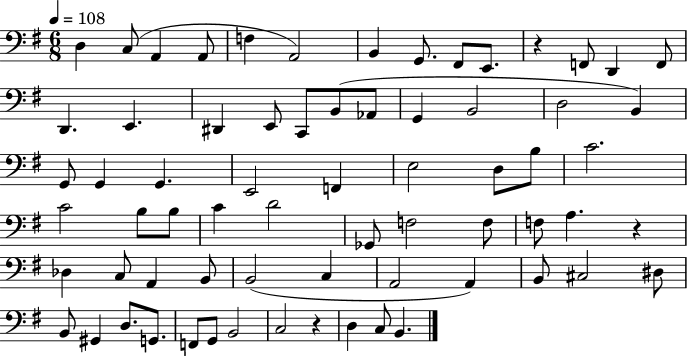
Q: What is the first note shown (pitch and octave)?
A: D3